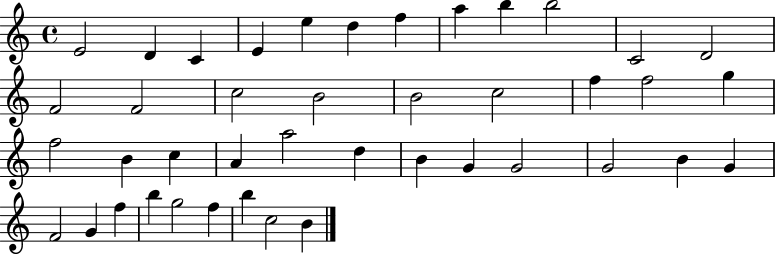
E4/h D4/q C4/q E4/q E5/q D5/q F5/q A5/q B5/q B5/h C4/h D4/h F4/h F4/h C5/h B4/h B4/h C5/h F5/q F5/h G5/q F5/h B4/q C5/q A4/q A5/h D5/q B4/q G4/q G4/h G4/h B4/q G4/q F4/h G4/q F5/q B5/q G5/h F5/q B5/q C5/h B4/q